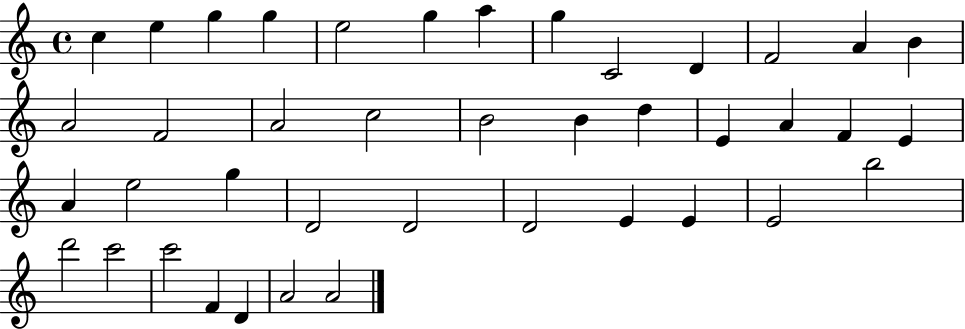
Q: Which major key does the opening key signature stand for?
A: C major